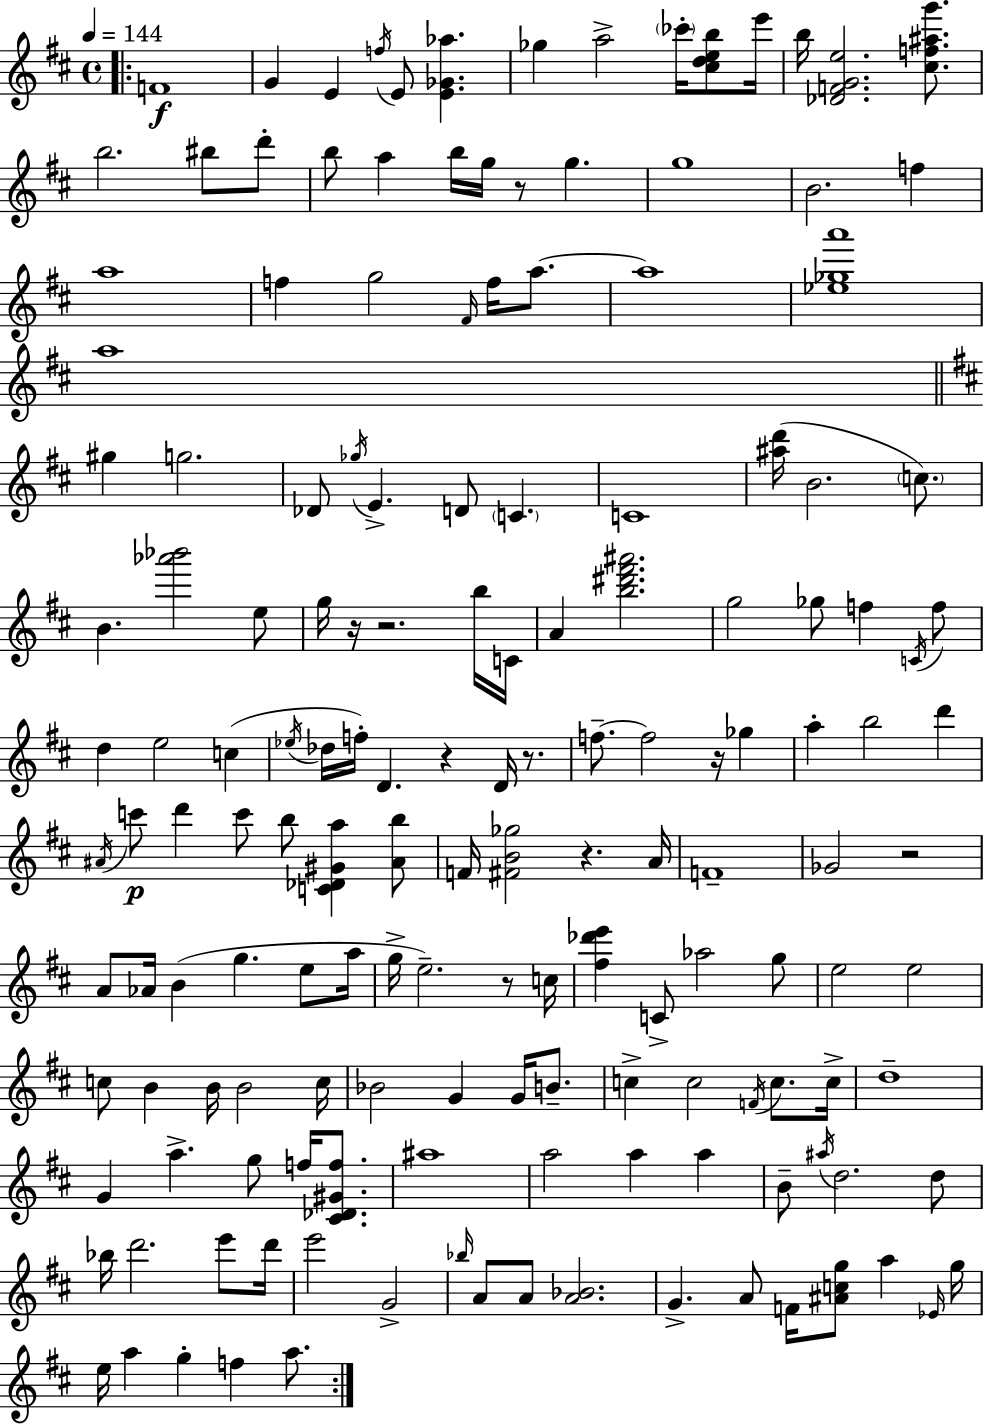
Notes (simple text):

F4/w G4/q E4/q {F5/s} E4/e [E4,Gb4,Ab5]/q. Gb5/q A5/h Cb6/s [C#5,D5,E5,B5]/e E6/s B5/s [Db4,F4,G4,E5]/h. [C#5,F5,A#5,G6]/e. B5/h. B#5/e D6/e B5/e A5/q B5/s G5/s R/e G5/q. G5/w B4/h. F5/q A5/w F5/q G5/h {F#4/s} F5/s A5/e. A5/w [Eb5,Gb5,A6]/w A5/w G#5/q G5/h. Db4/e {Gb5/s} E4/q. D4/e C4/q. C4/w [A#5,D6]/s B4/h. C5/e. B4/q. [Ab6,Bb6]/h E5/e G5/s R/s R/h. B5/s C4/s A4/q [B5,D#6,F#6,A#6]/h. G5/h Gb5/e F5/q {C4/s} F5/e D5/q E5/h C5/q {Eb5/s} Db5/s F5/s D4/q. R/q D4/s R/e. F5/e. F5/h R/s Gb5/q A5/q B5/h D6/q {A#4/s} C6/e D6/q C6/e B5/e [C4,Db4,G#4,A5]/q [A#4,B5]/e F4/s [F#4,B4,Gb5]/h R/q. A4/s F4/w Gb4/h R/h A4/e Ab4/s B4/q G5/q. E5/e A5/s G5/s E5/h. R/e C5/s [F#5,Db6,E6]/q C4/e Ab5/h G5/e E5/h E5/h C5/e B4/q B4/s B4/h C5/s Bb4/h G4/q G4/s B4/e. C5/q C5/h {F4/s} C5/e. C5/s D5/w G4/q A5/q. G5/e F5/s [C#4,Db4,G#4,F5]/e. A#5/w A5/h A5/q A5/q B4/e {A#5/s} D5/h. D5/e Bb5/s D6/h. E6/e D6/s E6/h G4/h {Bb5/s} A4/e A4/e [A4,Bb4]/h. G4/q. A4/e F4/s [A#4,C5,G5]/e A5/q {Eb4/s} G5/s E5/s A5/q G5/q F5/q A5/e.